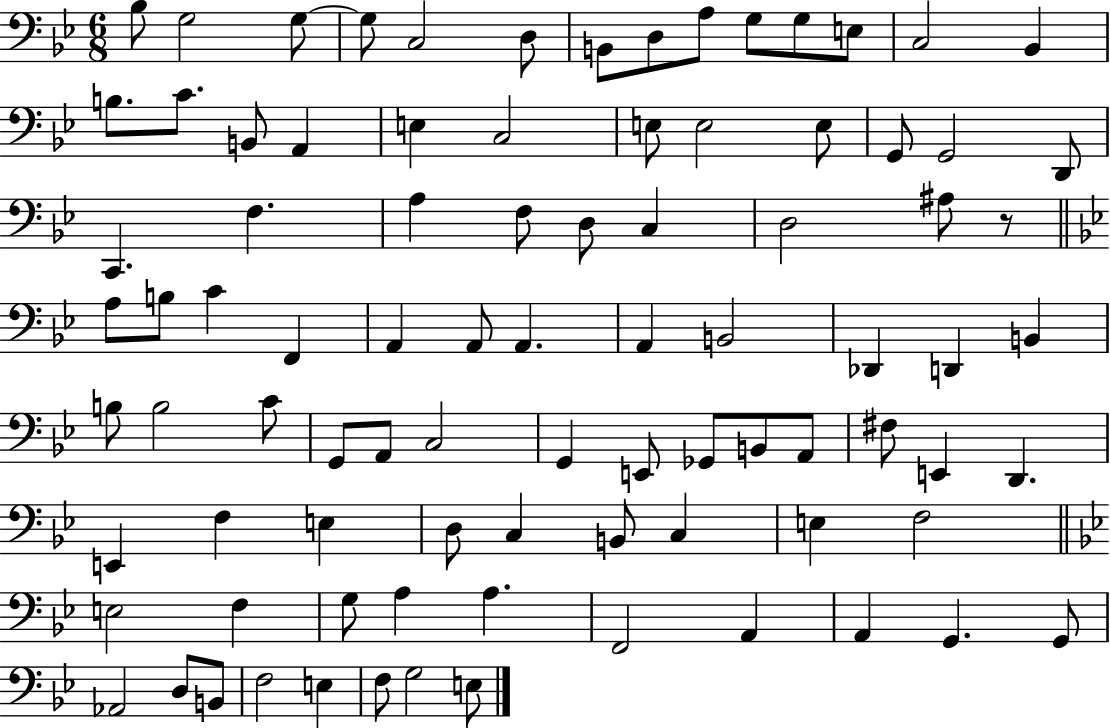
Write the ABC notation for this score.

X:1
T:
M:6/8
L:1/8
K:Bb clef=bass
B, G,4 G,- | G, C,4 D, | =B,, D, A, G, G, =E, | C,4 B,,2 |
=B,3/2 C3/2 =B,, A,,2 | =E,2 C,4 | =E, =E,4 =E, | G,, G,,4 D,, |
C,,3 F,3 | A,2 F, D, C,2 | D,4 ^A, z ||
K:Bb clef=bass
A, =B, C2 F,,2 | A,,2 A,, A,,3 | A,,2 =B,,4 | _D,,2 =D,,2 =B,,2 |
=B, =B,4 C | G,, A,, C,4 | G,,2 =E,, _G,, =B,, A,, | ^F, =E,,2 D,,3 |
=E,,2 F,2 =E,2 | D, C,2 =B,, C,2 | =E,2 F,4 ||
K:Bb clef=bass
=E,4 F,2 | G, A,2 A,3 | F,,4 A,,2 | A,,2 G,,3 G,, |
_A,,4 D, =B,, | F,4 =E,2 | F, G,4 =E, |]